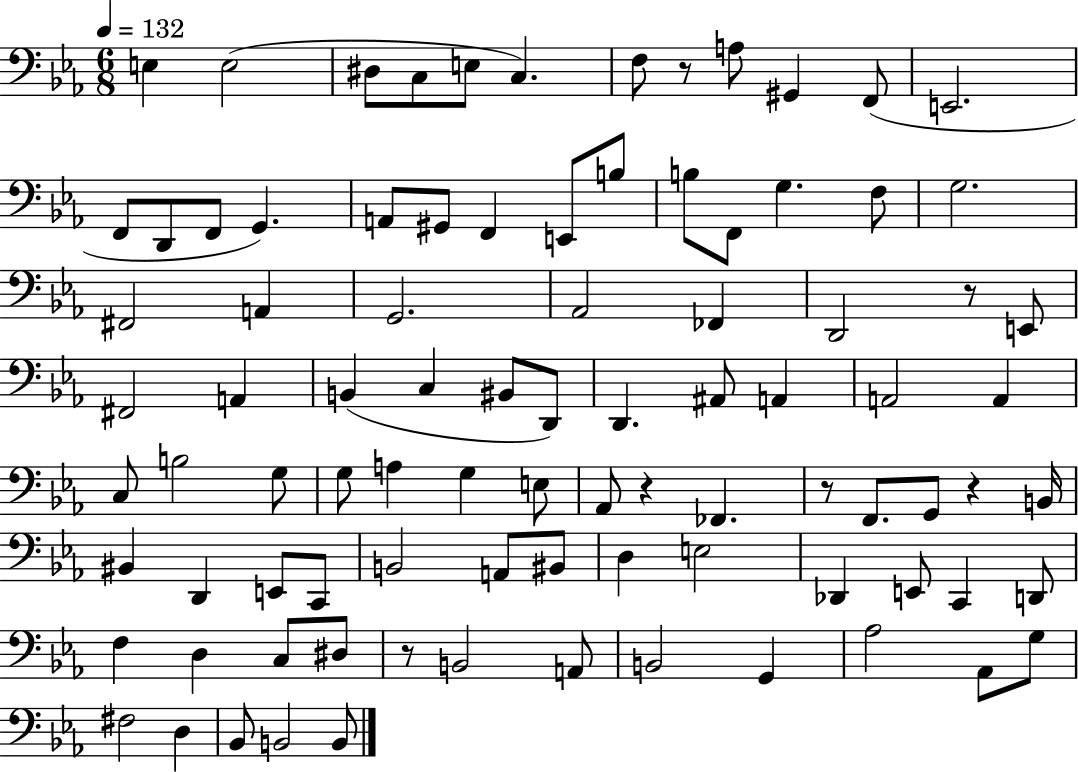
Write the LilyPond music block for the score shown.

{
  \clef bass
  \numericTimeSignature
  \time 6/8
  \key ees \major
  \tempo 4 = 132
  e4 e2( | dis8 c8 e8 c4.) | f8 r8 a8 gis,4 f,8( | e,2. | \break f,8 d,8 f,8 g,4.) | a,8 gis,8 f,4 e,8 b8 | b8 f,8 g4. f8 | g2. | \break fis,2 a,4 | g,2. | aes,2 fes,4 | d,2 r8 e,8 | \break fis,2 a,4 | b,4( c4 bis,8 d,8) | d,4. ais,8 a,4 | a,2 a,4 | \break c8 b2 g8 | g8 a4 g4 e8 | aes,8 r4 fes,4. | r8 f,8. g,8 r4 b,16 | \break bis,4 d,4 e,8 c,8 | b,2 a,8 bis,8 | d4 e2 | des,4 e,8 c,4 d,8 | \break f4 d4 c8 dis8 | r8 b,2 a,8 | b,2 g,4 | aes2 aes,8 g8 | \break fis2 d4 | bes,8 b,2 b,8 | \bar "|."
}